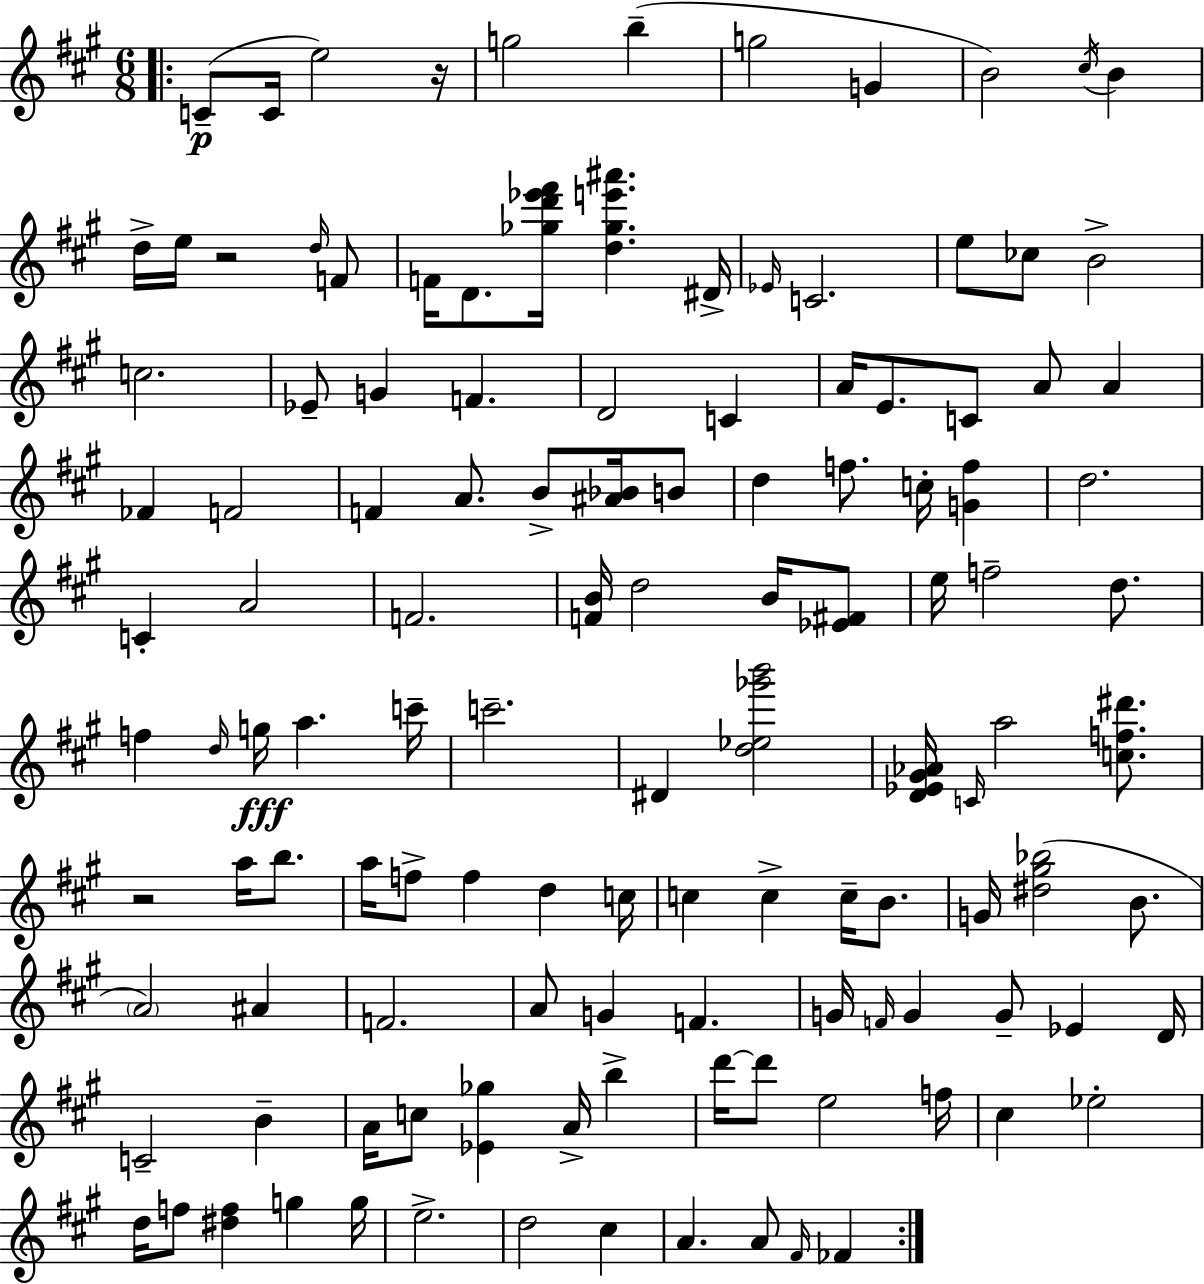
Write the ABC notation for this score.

X:1
T:
M:6/8
L:1/8
K:A
|: (!p!!tenuto!=C =C/2 e4) z/2 | =g4 (!tenuto!b2 | =g4 =G2 | B4) {/c/2} B2 |
!accent!d/2 e/2 z4 {d/2} =F | =F/2 D3/2 [_gd'_e'^f']/2 [d_g=e'^a']3 !accent!^D/2 | {_E/2} =C6 | e _c !accent!B4 |
=c6 | !tenuto!_E =G2 =F3 | D4 =C2 | A/2 E3/2 =C A A2 |
_F2 =F4 | =F2 A3/2 !accent!B [^A_B]/2 =B | d2 =f3/2 .=c/2 [=G=f]2 | d6 |
.=C2 A4 | =F6 | [=FB]/2 d4 B/2 [_E^F] | e/2 !tenuto!=f4 d3/2 |
=f2 {d/2} !fff!=g/2 a3 !tenuto!=c'/2 | !tenuto!=c'6 | ^D2 [=d_e_g'b']4 | [D_EG_A]/2 {=C/2} =a4 [=c=f^d']3/2 |
z4 a/2 b3/2 | a/2 !accent!=f =f2 d2 =c/2 | =c2 !accent!=c2 !tenuto!=c/2 B3/2 | =G/2 ([^d^g_b]4 =B3/2 |
A4) ^A2 | =F6 | A =G2 =F3 | =G/2 {=F/2} =G2 !tenuto!=G _E2 D/2 |
!tenuto!=C4 !tenuto!B2 | A/2 =c [_E_g]2 !accent!A/2 !accent!b2 | d'/2- d' e4 =f/2 | c2 ._e4 |
d/2 =f [^d=f]2 =g2 =g/2 | !accent!e6 | d4 c2 | A3 A {F/2} _F2 :|